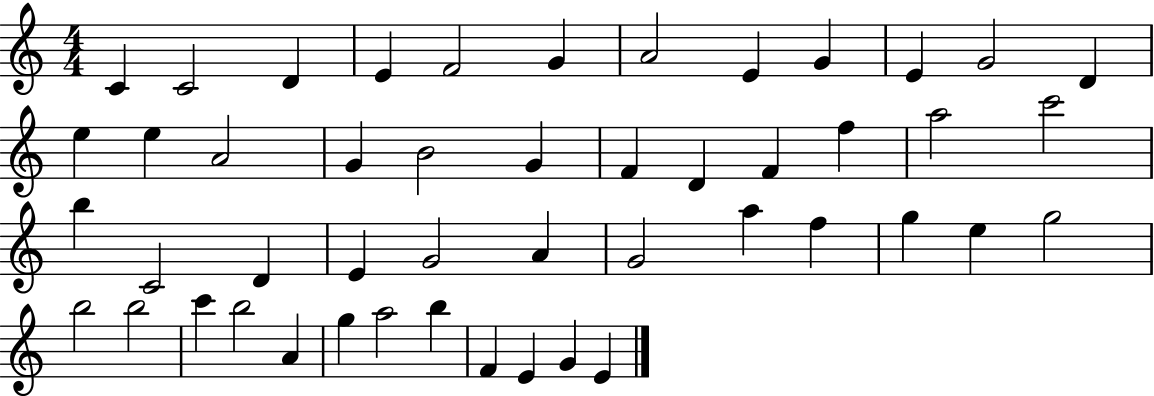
X:1
T:
M:4/4
L:1/8
K:C
C2 C4 D2 | E2 F4 G2 | A4 E2 G2 | E2 G4 D2 |
e2 e2 A4 | G2 B4 G2 | F2 D2 F2 f2 | a4 c'4 |
b2 C4 D2 | E2 G4 A2 | G4 a2 f2 | g2 e2 g4 |
b4 b4 | c'2 b4 A2 | g2 a4 b2 | F2 E2 G2 E2 |]